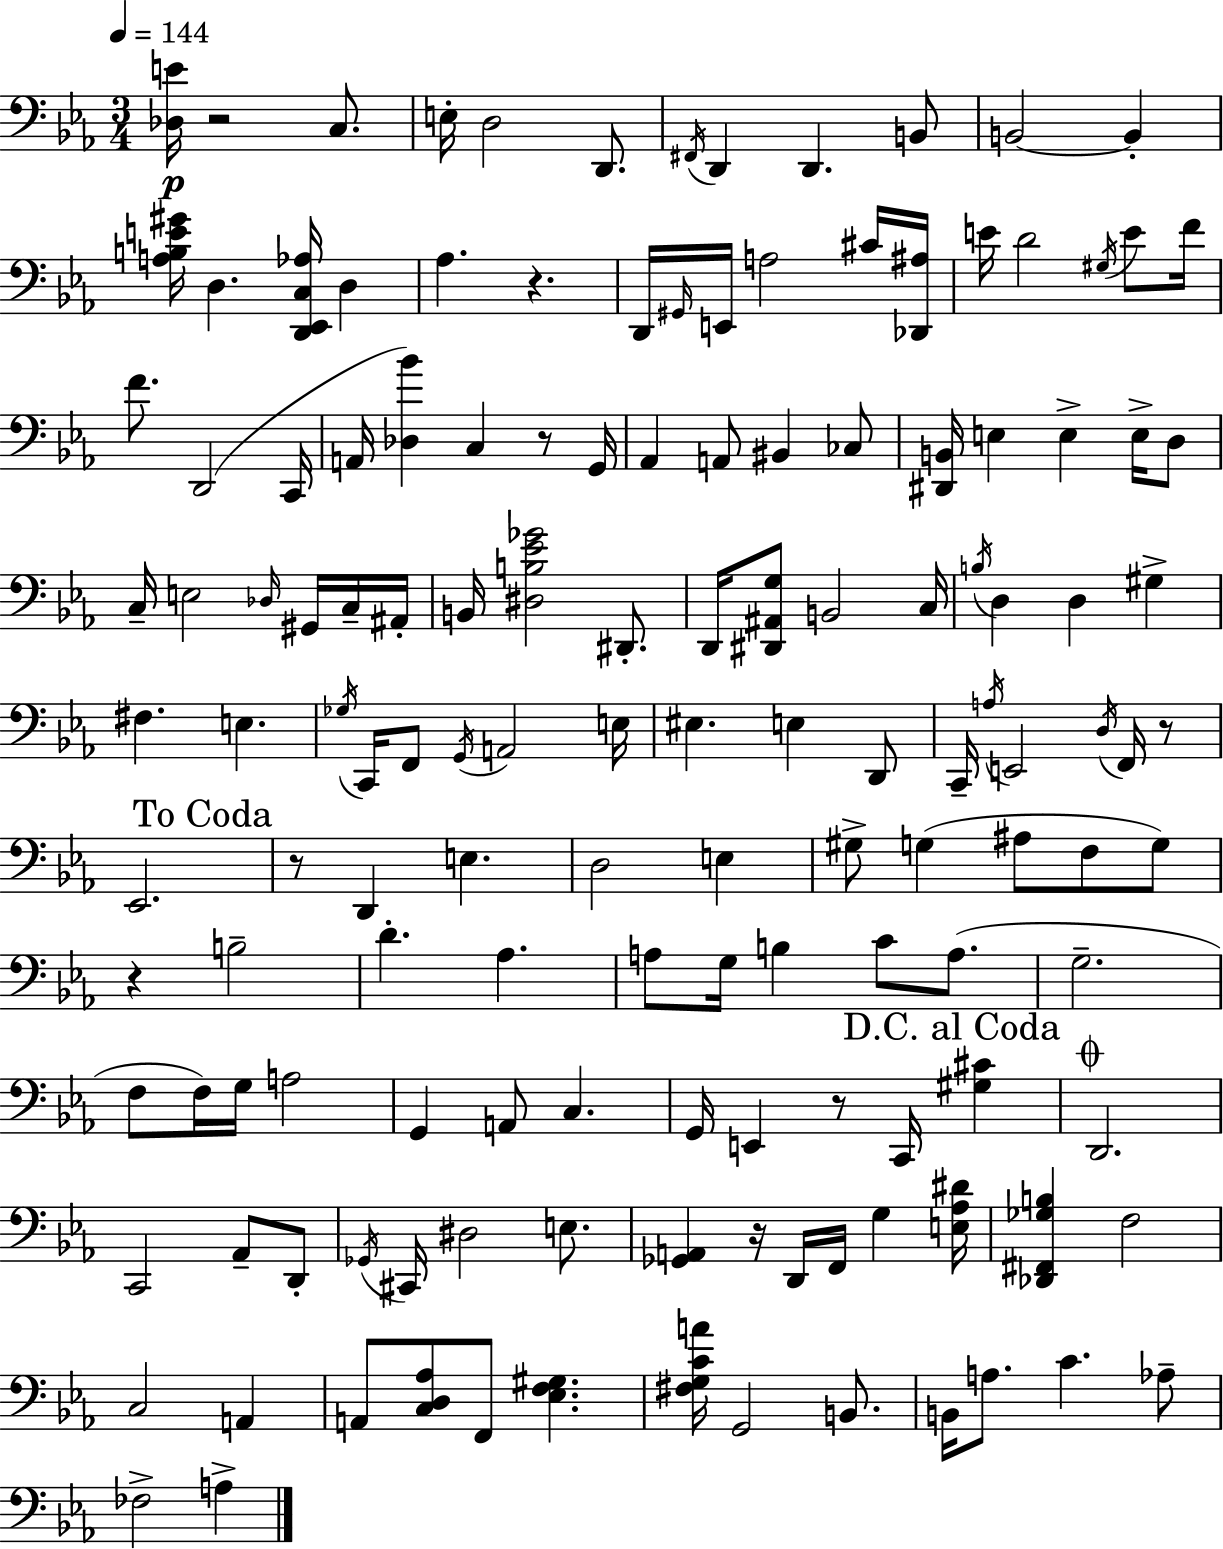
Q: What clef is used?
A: bass